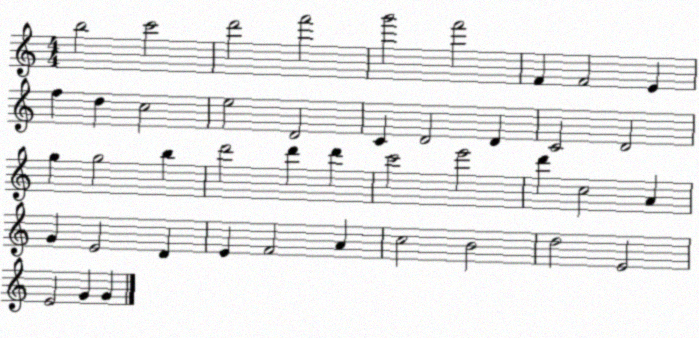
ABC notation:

X:1
T:
M:4/4
L:1/8
K:C
b4 c'4 | d'4 f'4 | g'4 f'4 | F2 F4 E2 |
f2 d2 c4 | e4 D4 | C2 D4 D2 | C4 D4 |
g2 g4 b2 | d'4 d'2 d'2 | c'4 e'4 | d'2 c4 A2 |
G2 E4 D2 | E2 F4 A2 | c4 B4 | d4 E4 |
E4 G2 G2 |]